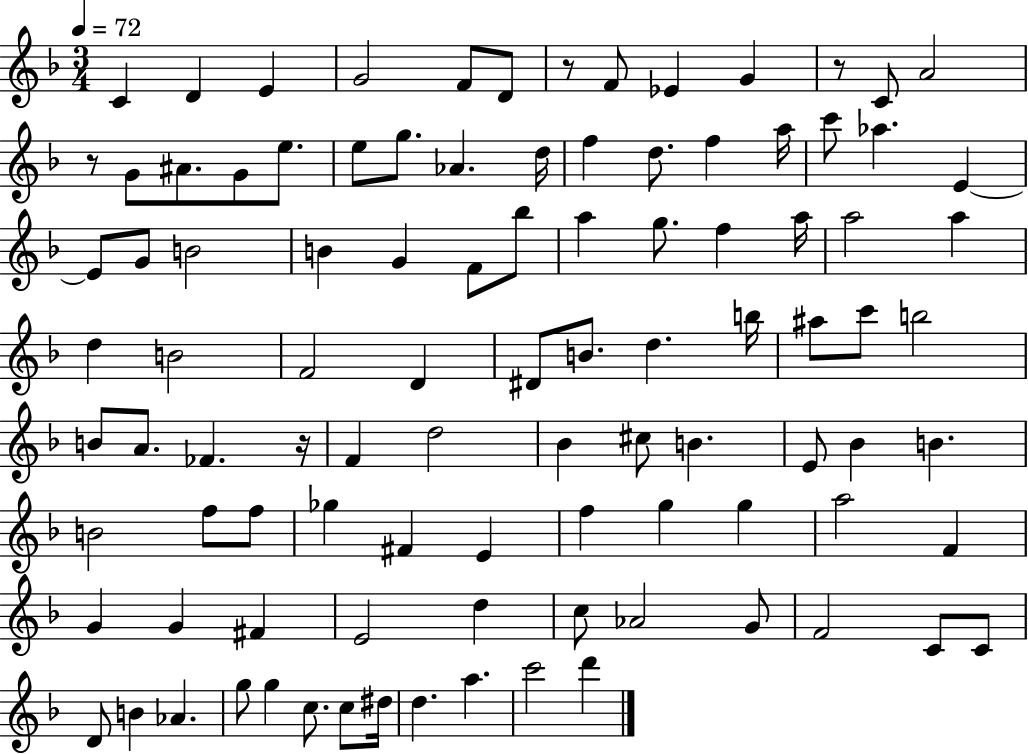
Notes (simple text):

C4/q D4/q E4/q G4/h F4/e D4/e R/e F4/e Eb4/q G4/q R/e C4/e A4/h R/e G4/e A#4/e. G4/e E5/e. E5/e G5/e. Ab4/q. D5/s F5/q D5/e. F5/q A5/s C6/e Ab5/q. E4/q E4/e G4/e B4/h B4/q G4/q F4/e Bb5/e A5/q G5/e. F5/q A5/s A5/h A5/q D5/q B4/h F4/h D4/q D#4/e B4/e. D5/q. B5/s A#5/e C6/e B5/h B4/e A4/e. Fb4/q. R/s F4/q D5/h Bb4/q C#5/e B4/q. E4/e Bb4/q B4/q. B4/h F5/e F5/e Gb5/q F#4/q E4/q F5/q G5/q G5/q A5/h F4/q G4/q G4/q F#4/q E4/h D5/q C5/e Ab4/h G4/e F4/h C4/e C4/e D4/e B4/q Ab4/q. G5/e G5/q C5/e. C5/e D#5/s D5/q. A5/q. C6/h D6/q